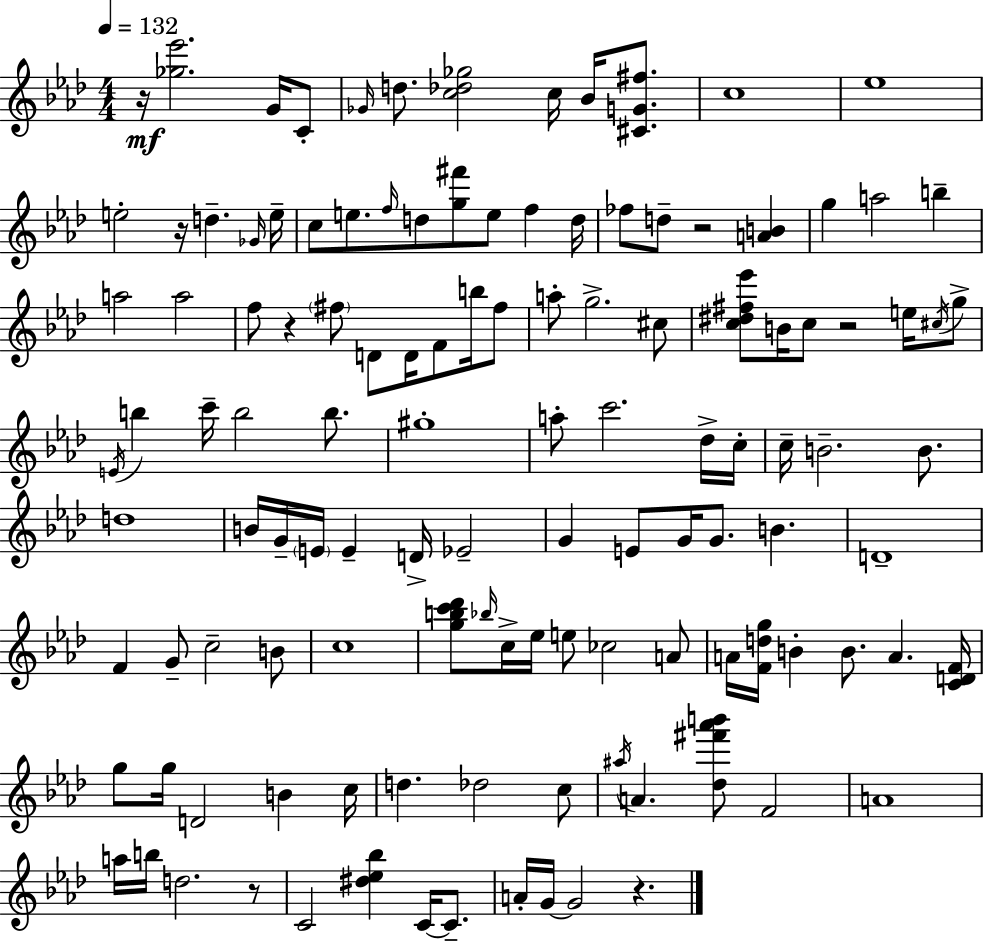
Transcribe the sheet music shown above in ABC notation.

X:1
T:
M:4/4
L:1/8
Q:1/4=132
K:Fm
!mf!z/2 [_ge']6 =G/2 .C | {_G/2} =d3/2 [c_d_g]4 c/2 B/2 [^C=G^f]3/2 | c8 | e8 |
.=e4 z/2 !tenuto!=d3 {_G/2} !tenuto!=e/2 | c =e3/2 {f/2} =d [g^f'] =e =f2 =d/2 | _f !tenuto!=d z4 [=A=B]2 | g2 =a4 !tenuto!=b2 |
=a4 =a4 | f z2 ^f =D =D/2 =F =b/2 ^f | .=a !accent!g6 ^c | [c^d^fe'] =B/2 c z4 =e/2 {/^c/2} !accent!g |
{/=E/2} =b2 !tenuto!c'/2 =b4 =b3/2 | .^g8 | .=a c'6 !accent!d/2 .c/2 | !tenuto!c/2 !tenuto!=B6 =B3/2 |
=d8 | =B/2 !tenuto!G/2 =E/2 !tenuto!=E2 !accent!=D/2 !tenuto!_E4 | G2 =E G/2 G3/2 =B3 | !tenuto!=D8 |
F2 !tenuto!G !tenuto!c4 =B | c8 | [g=bc'd'] {_b/2} !accent!c/2 e/2 =e _c4 =A | =A/2 [F=dg]/2 .=B2 =B3/2 =A3 [C=DF]/2 |
g g/2 =D4 =B2 c/2 | =d3 _d4 c | {/^a/2} =A3 [d^f'_a'=b'] =F4 | =A8 |
=a/2 =b/2 =d6 z | C4 [^deb]2 C/2- !tenuto!C3/2 | .=A/2 G/2- G4 z3 |]